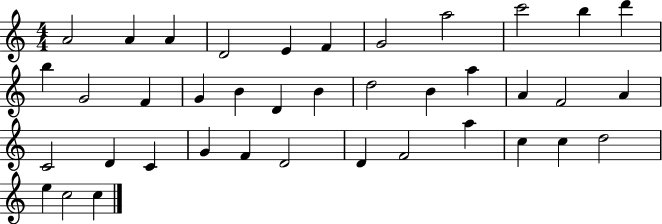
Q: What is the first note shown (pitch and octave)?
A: A4